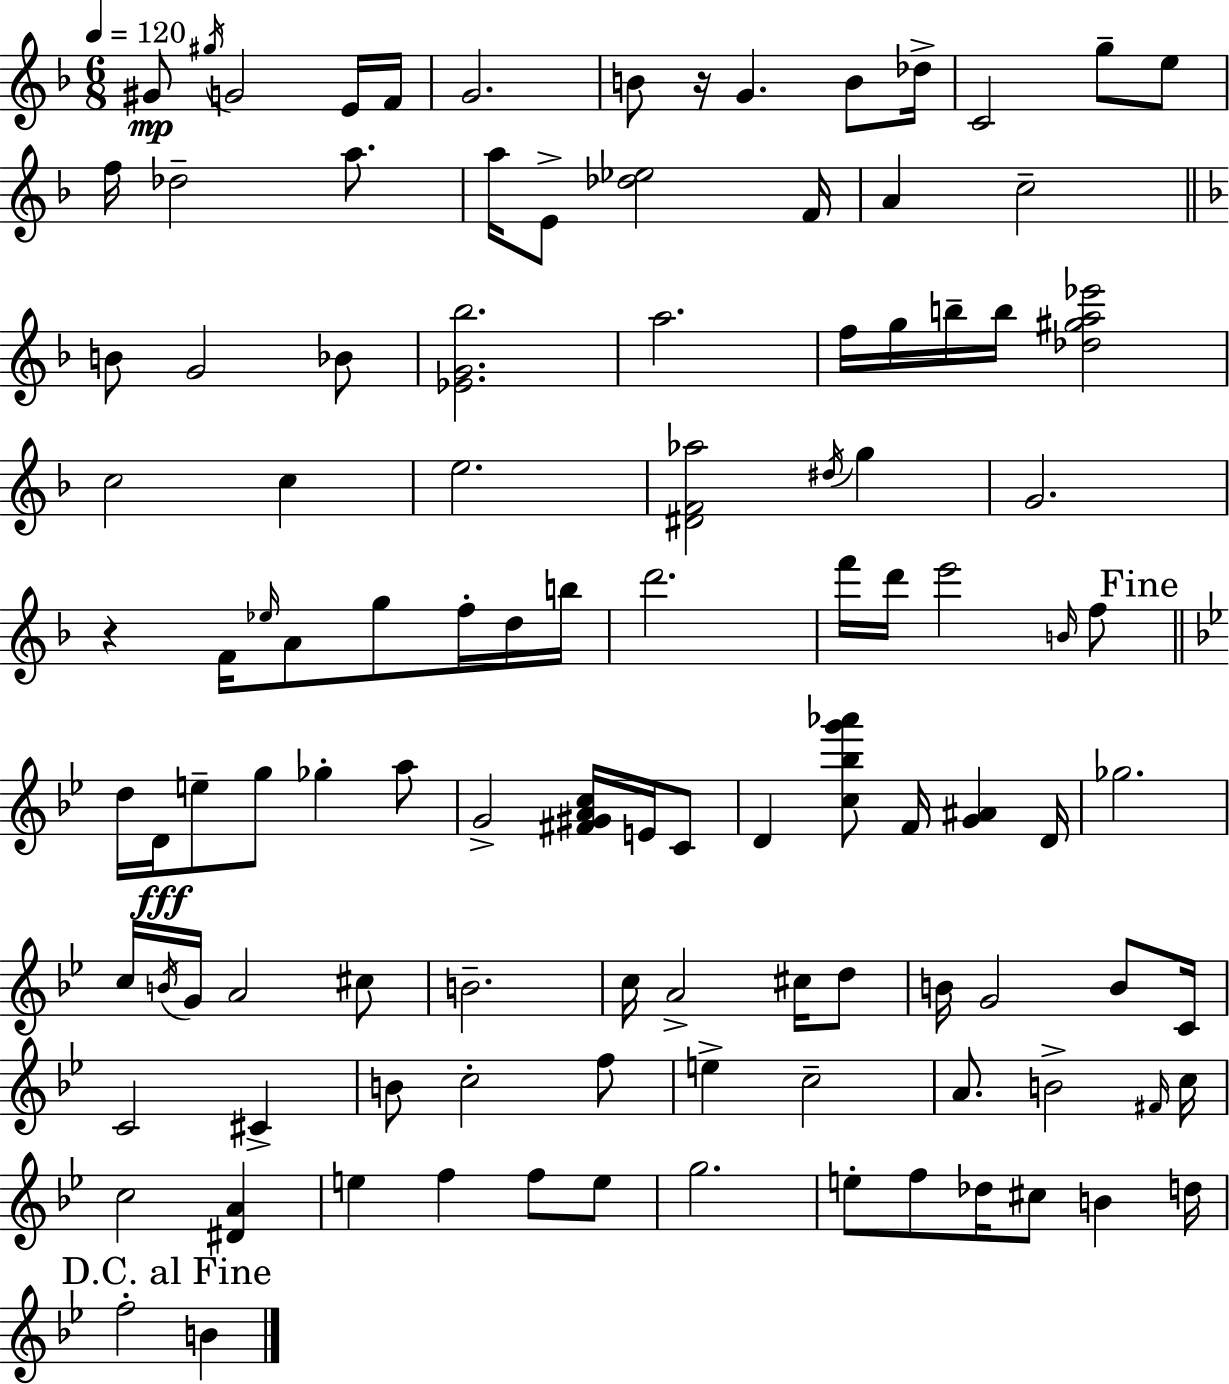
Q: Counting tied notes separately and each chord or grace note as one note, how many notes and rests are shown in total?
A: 110